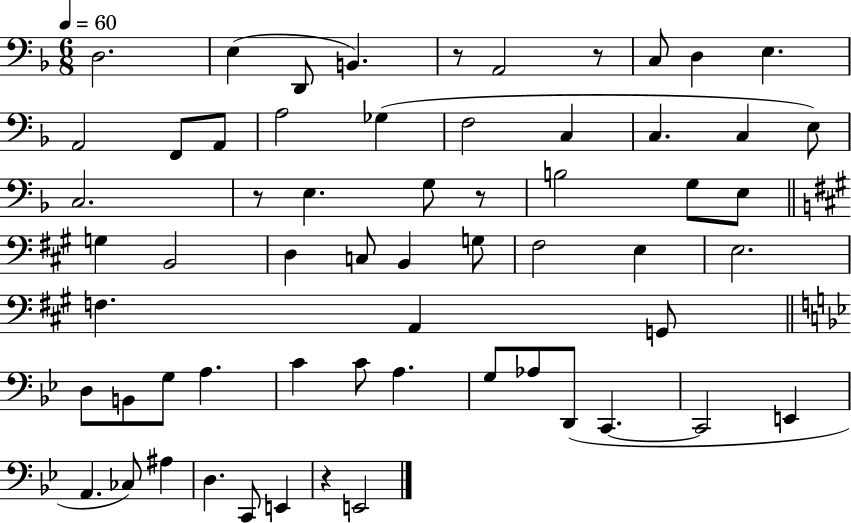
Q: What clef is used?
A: bass